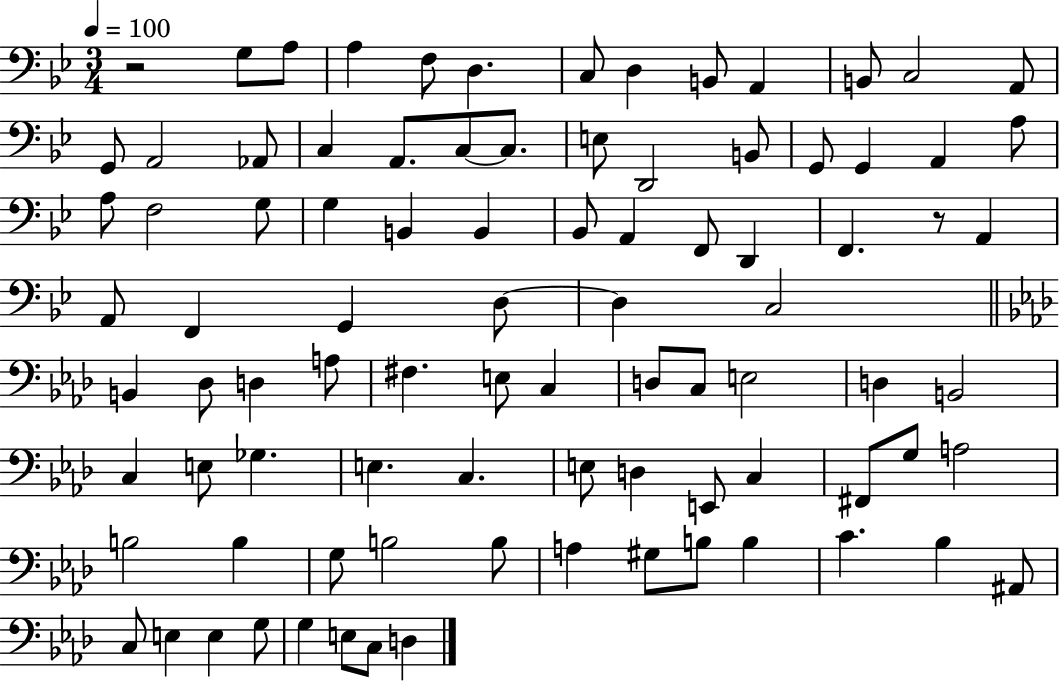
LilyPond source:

{
  \clef bass
  \numericTimeSignature
  \time 3/4
  \key bes \major
  \tempo 4 = 100
  r2 g8 a8 | a4 f8 d4. | c8 d4 b,8 a,4 | b,8 c2 a,8 | \break g,8 a,2 aes,8 | c4 a,8. c8~ c8. | e8 d,2 b,8 | g,8 g,4 a,4 a8 | \break a8 f2 g8 | g4 b,4 b,4 | bes,8 a,4 f,8 d,4 | f,4. r8 a,4 | \break a,8 f,4 g,4 d8~ | d4 c2 | \bar "||" \break \key aes \major b,4 des8 d4 a8 | fis4. e8 c4 | d8 c8 e2 | d4 b,2 | \break c4 e8 ges4. | e4. c4. | e8 d4 e,8 c4 | fis,8 g8 a2 | \break b2 b4 | g8 b2 b8 | a4 gis8 b8 b4 | c'4. bes4 ais,8 | \break c8 e4 e4 g8 | g4 e8 c8 d4 | \bar "|."
}